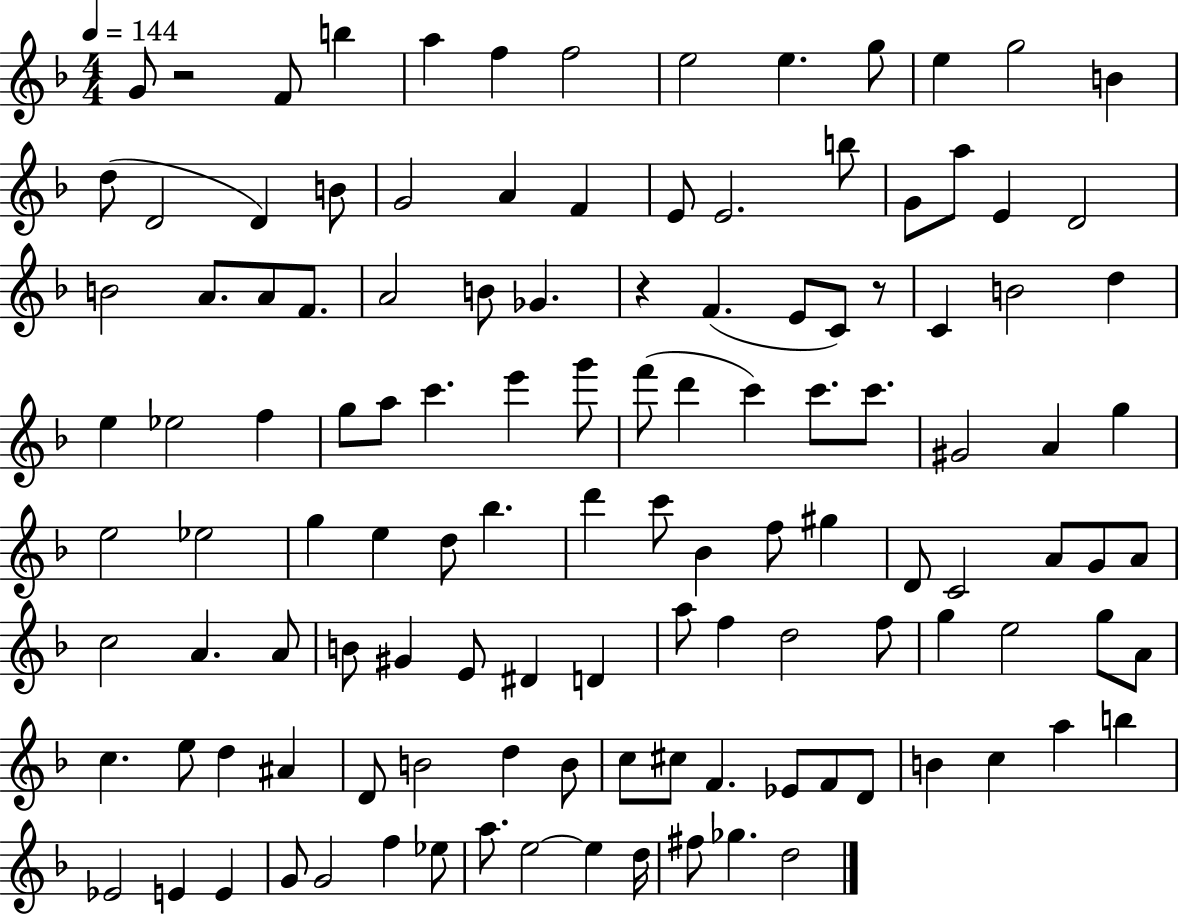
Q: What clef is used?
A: treble